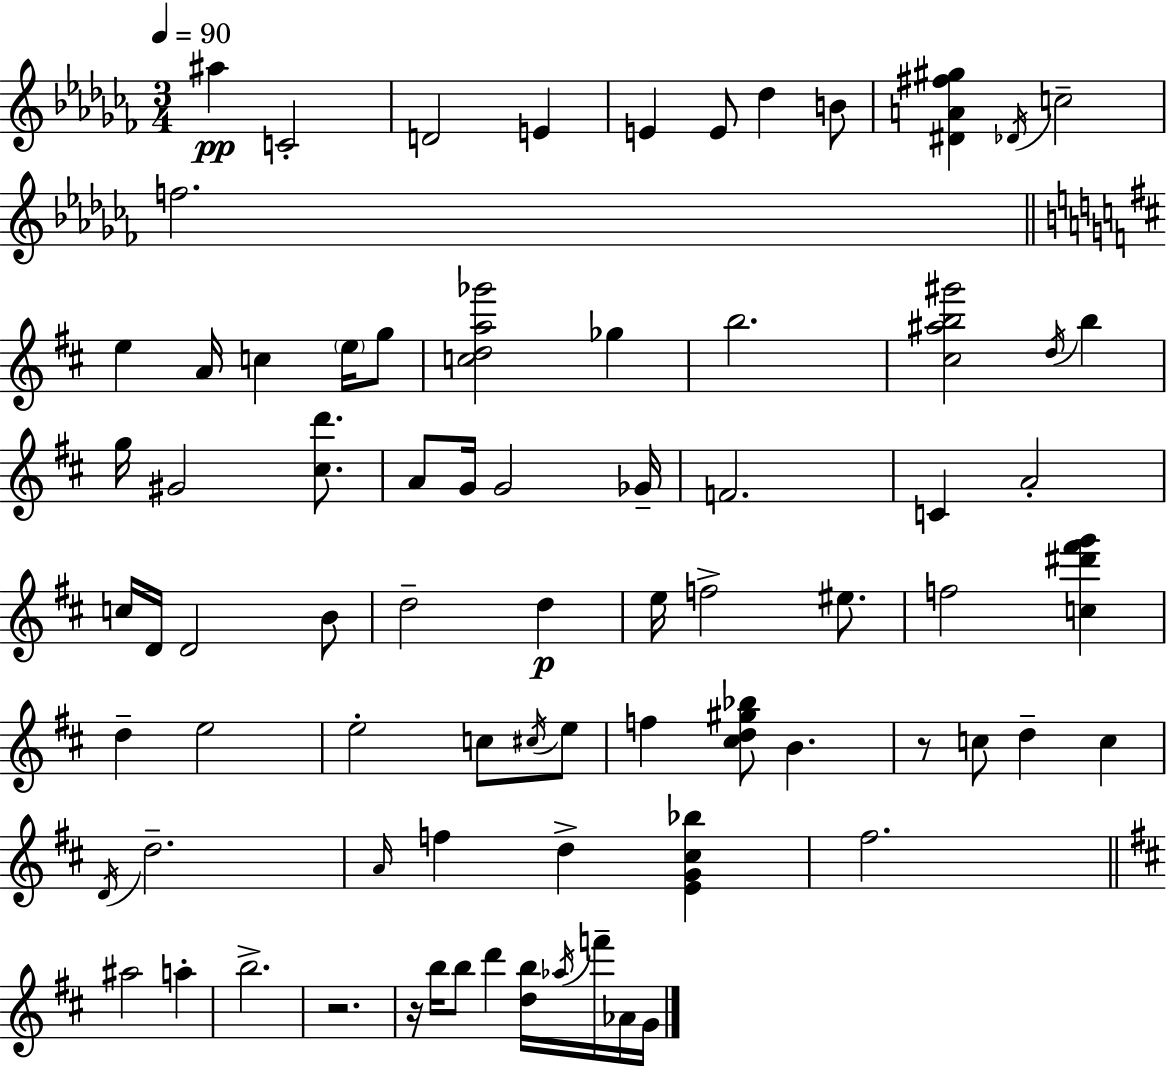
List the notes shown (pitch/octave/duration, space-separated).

A#5/q C4/h D4/h E4/q E4/q E4/e Db5/q B4/e [D#4,A4,F#5,G#5]/q {Db4/s} C5/h F5/h. E5/q A4/s C5/q E5/s G5/e [C5,D5,A5,Gb6]/h Gb5/q B5/h. [C#5,A#5,B5,G#6]/h {D5/s} B5/q G5/s G#4/h [C#5,D6]/e. A4/e G4/s G4/h Gb4/s F4/h. C4/q A4/h C5/s D4/s D4/h B4/e D5/h D5/q E5/s F5/h E#5/e. F5/h [C5,D#6,F#6,G6]/q D5/q E5/h E5/h C5/e {C#5/s} E5/e F5/q [C#5,D5,G#5,Bb5]/e B4/q. R/e C5/e D5/q C5/q {D4/s} D5/h. {A4/s} F5/q D5/q [E4,G4,C#5,Bb5]/q F#5/h. A#5/h A5/q B5/h. R/h. R/s B5/s B5/e D6/q [D5,B5]/s {Ab5/s} F6/s Ab4/s G4/s